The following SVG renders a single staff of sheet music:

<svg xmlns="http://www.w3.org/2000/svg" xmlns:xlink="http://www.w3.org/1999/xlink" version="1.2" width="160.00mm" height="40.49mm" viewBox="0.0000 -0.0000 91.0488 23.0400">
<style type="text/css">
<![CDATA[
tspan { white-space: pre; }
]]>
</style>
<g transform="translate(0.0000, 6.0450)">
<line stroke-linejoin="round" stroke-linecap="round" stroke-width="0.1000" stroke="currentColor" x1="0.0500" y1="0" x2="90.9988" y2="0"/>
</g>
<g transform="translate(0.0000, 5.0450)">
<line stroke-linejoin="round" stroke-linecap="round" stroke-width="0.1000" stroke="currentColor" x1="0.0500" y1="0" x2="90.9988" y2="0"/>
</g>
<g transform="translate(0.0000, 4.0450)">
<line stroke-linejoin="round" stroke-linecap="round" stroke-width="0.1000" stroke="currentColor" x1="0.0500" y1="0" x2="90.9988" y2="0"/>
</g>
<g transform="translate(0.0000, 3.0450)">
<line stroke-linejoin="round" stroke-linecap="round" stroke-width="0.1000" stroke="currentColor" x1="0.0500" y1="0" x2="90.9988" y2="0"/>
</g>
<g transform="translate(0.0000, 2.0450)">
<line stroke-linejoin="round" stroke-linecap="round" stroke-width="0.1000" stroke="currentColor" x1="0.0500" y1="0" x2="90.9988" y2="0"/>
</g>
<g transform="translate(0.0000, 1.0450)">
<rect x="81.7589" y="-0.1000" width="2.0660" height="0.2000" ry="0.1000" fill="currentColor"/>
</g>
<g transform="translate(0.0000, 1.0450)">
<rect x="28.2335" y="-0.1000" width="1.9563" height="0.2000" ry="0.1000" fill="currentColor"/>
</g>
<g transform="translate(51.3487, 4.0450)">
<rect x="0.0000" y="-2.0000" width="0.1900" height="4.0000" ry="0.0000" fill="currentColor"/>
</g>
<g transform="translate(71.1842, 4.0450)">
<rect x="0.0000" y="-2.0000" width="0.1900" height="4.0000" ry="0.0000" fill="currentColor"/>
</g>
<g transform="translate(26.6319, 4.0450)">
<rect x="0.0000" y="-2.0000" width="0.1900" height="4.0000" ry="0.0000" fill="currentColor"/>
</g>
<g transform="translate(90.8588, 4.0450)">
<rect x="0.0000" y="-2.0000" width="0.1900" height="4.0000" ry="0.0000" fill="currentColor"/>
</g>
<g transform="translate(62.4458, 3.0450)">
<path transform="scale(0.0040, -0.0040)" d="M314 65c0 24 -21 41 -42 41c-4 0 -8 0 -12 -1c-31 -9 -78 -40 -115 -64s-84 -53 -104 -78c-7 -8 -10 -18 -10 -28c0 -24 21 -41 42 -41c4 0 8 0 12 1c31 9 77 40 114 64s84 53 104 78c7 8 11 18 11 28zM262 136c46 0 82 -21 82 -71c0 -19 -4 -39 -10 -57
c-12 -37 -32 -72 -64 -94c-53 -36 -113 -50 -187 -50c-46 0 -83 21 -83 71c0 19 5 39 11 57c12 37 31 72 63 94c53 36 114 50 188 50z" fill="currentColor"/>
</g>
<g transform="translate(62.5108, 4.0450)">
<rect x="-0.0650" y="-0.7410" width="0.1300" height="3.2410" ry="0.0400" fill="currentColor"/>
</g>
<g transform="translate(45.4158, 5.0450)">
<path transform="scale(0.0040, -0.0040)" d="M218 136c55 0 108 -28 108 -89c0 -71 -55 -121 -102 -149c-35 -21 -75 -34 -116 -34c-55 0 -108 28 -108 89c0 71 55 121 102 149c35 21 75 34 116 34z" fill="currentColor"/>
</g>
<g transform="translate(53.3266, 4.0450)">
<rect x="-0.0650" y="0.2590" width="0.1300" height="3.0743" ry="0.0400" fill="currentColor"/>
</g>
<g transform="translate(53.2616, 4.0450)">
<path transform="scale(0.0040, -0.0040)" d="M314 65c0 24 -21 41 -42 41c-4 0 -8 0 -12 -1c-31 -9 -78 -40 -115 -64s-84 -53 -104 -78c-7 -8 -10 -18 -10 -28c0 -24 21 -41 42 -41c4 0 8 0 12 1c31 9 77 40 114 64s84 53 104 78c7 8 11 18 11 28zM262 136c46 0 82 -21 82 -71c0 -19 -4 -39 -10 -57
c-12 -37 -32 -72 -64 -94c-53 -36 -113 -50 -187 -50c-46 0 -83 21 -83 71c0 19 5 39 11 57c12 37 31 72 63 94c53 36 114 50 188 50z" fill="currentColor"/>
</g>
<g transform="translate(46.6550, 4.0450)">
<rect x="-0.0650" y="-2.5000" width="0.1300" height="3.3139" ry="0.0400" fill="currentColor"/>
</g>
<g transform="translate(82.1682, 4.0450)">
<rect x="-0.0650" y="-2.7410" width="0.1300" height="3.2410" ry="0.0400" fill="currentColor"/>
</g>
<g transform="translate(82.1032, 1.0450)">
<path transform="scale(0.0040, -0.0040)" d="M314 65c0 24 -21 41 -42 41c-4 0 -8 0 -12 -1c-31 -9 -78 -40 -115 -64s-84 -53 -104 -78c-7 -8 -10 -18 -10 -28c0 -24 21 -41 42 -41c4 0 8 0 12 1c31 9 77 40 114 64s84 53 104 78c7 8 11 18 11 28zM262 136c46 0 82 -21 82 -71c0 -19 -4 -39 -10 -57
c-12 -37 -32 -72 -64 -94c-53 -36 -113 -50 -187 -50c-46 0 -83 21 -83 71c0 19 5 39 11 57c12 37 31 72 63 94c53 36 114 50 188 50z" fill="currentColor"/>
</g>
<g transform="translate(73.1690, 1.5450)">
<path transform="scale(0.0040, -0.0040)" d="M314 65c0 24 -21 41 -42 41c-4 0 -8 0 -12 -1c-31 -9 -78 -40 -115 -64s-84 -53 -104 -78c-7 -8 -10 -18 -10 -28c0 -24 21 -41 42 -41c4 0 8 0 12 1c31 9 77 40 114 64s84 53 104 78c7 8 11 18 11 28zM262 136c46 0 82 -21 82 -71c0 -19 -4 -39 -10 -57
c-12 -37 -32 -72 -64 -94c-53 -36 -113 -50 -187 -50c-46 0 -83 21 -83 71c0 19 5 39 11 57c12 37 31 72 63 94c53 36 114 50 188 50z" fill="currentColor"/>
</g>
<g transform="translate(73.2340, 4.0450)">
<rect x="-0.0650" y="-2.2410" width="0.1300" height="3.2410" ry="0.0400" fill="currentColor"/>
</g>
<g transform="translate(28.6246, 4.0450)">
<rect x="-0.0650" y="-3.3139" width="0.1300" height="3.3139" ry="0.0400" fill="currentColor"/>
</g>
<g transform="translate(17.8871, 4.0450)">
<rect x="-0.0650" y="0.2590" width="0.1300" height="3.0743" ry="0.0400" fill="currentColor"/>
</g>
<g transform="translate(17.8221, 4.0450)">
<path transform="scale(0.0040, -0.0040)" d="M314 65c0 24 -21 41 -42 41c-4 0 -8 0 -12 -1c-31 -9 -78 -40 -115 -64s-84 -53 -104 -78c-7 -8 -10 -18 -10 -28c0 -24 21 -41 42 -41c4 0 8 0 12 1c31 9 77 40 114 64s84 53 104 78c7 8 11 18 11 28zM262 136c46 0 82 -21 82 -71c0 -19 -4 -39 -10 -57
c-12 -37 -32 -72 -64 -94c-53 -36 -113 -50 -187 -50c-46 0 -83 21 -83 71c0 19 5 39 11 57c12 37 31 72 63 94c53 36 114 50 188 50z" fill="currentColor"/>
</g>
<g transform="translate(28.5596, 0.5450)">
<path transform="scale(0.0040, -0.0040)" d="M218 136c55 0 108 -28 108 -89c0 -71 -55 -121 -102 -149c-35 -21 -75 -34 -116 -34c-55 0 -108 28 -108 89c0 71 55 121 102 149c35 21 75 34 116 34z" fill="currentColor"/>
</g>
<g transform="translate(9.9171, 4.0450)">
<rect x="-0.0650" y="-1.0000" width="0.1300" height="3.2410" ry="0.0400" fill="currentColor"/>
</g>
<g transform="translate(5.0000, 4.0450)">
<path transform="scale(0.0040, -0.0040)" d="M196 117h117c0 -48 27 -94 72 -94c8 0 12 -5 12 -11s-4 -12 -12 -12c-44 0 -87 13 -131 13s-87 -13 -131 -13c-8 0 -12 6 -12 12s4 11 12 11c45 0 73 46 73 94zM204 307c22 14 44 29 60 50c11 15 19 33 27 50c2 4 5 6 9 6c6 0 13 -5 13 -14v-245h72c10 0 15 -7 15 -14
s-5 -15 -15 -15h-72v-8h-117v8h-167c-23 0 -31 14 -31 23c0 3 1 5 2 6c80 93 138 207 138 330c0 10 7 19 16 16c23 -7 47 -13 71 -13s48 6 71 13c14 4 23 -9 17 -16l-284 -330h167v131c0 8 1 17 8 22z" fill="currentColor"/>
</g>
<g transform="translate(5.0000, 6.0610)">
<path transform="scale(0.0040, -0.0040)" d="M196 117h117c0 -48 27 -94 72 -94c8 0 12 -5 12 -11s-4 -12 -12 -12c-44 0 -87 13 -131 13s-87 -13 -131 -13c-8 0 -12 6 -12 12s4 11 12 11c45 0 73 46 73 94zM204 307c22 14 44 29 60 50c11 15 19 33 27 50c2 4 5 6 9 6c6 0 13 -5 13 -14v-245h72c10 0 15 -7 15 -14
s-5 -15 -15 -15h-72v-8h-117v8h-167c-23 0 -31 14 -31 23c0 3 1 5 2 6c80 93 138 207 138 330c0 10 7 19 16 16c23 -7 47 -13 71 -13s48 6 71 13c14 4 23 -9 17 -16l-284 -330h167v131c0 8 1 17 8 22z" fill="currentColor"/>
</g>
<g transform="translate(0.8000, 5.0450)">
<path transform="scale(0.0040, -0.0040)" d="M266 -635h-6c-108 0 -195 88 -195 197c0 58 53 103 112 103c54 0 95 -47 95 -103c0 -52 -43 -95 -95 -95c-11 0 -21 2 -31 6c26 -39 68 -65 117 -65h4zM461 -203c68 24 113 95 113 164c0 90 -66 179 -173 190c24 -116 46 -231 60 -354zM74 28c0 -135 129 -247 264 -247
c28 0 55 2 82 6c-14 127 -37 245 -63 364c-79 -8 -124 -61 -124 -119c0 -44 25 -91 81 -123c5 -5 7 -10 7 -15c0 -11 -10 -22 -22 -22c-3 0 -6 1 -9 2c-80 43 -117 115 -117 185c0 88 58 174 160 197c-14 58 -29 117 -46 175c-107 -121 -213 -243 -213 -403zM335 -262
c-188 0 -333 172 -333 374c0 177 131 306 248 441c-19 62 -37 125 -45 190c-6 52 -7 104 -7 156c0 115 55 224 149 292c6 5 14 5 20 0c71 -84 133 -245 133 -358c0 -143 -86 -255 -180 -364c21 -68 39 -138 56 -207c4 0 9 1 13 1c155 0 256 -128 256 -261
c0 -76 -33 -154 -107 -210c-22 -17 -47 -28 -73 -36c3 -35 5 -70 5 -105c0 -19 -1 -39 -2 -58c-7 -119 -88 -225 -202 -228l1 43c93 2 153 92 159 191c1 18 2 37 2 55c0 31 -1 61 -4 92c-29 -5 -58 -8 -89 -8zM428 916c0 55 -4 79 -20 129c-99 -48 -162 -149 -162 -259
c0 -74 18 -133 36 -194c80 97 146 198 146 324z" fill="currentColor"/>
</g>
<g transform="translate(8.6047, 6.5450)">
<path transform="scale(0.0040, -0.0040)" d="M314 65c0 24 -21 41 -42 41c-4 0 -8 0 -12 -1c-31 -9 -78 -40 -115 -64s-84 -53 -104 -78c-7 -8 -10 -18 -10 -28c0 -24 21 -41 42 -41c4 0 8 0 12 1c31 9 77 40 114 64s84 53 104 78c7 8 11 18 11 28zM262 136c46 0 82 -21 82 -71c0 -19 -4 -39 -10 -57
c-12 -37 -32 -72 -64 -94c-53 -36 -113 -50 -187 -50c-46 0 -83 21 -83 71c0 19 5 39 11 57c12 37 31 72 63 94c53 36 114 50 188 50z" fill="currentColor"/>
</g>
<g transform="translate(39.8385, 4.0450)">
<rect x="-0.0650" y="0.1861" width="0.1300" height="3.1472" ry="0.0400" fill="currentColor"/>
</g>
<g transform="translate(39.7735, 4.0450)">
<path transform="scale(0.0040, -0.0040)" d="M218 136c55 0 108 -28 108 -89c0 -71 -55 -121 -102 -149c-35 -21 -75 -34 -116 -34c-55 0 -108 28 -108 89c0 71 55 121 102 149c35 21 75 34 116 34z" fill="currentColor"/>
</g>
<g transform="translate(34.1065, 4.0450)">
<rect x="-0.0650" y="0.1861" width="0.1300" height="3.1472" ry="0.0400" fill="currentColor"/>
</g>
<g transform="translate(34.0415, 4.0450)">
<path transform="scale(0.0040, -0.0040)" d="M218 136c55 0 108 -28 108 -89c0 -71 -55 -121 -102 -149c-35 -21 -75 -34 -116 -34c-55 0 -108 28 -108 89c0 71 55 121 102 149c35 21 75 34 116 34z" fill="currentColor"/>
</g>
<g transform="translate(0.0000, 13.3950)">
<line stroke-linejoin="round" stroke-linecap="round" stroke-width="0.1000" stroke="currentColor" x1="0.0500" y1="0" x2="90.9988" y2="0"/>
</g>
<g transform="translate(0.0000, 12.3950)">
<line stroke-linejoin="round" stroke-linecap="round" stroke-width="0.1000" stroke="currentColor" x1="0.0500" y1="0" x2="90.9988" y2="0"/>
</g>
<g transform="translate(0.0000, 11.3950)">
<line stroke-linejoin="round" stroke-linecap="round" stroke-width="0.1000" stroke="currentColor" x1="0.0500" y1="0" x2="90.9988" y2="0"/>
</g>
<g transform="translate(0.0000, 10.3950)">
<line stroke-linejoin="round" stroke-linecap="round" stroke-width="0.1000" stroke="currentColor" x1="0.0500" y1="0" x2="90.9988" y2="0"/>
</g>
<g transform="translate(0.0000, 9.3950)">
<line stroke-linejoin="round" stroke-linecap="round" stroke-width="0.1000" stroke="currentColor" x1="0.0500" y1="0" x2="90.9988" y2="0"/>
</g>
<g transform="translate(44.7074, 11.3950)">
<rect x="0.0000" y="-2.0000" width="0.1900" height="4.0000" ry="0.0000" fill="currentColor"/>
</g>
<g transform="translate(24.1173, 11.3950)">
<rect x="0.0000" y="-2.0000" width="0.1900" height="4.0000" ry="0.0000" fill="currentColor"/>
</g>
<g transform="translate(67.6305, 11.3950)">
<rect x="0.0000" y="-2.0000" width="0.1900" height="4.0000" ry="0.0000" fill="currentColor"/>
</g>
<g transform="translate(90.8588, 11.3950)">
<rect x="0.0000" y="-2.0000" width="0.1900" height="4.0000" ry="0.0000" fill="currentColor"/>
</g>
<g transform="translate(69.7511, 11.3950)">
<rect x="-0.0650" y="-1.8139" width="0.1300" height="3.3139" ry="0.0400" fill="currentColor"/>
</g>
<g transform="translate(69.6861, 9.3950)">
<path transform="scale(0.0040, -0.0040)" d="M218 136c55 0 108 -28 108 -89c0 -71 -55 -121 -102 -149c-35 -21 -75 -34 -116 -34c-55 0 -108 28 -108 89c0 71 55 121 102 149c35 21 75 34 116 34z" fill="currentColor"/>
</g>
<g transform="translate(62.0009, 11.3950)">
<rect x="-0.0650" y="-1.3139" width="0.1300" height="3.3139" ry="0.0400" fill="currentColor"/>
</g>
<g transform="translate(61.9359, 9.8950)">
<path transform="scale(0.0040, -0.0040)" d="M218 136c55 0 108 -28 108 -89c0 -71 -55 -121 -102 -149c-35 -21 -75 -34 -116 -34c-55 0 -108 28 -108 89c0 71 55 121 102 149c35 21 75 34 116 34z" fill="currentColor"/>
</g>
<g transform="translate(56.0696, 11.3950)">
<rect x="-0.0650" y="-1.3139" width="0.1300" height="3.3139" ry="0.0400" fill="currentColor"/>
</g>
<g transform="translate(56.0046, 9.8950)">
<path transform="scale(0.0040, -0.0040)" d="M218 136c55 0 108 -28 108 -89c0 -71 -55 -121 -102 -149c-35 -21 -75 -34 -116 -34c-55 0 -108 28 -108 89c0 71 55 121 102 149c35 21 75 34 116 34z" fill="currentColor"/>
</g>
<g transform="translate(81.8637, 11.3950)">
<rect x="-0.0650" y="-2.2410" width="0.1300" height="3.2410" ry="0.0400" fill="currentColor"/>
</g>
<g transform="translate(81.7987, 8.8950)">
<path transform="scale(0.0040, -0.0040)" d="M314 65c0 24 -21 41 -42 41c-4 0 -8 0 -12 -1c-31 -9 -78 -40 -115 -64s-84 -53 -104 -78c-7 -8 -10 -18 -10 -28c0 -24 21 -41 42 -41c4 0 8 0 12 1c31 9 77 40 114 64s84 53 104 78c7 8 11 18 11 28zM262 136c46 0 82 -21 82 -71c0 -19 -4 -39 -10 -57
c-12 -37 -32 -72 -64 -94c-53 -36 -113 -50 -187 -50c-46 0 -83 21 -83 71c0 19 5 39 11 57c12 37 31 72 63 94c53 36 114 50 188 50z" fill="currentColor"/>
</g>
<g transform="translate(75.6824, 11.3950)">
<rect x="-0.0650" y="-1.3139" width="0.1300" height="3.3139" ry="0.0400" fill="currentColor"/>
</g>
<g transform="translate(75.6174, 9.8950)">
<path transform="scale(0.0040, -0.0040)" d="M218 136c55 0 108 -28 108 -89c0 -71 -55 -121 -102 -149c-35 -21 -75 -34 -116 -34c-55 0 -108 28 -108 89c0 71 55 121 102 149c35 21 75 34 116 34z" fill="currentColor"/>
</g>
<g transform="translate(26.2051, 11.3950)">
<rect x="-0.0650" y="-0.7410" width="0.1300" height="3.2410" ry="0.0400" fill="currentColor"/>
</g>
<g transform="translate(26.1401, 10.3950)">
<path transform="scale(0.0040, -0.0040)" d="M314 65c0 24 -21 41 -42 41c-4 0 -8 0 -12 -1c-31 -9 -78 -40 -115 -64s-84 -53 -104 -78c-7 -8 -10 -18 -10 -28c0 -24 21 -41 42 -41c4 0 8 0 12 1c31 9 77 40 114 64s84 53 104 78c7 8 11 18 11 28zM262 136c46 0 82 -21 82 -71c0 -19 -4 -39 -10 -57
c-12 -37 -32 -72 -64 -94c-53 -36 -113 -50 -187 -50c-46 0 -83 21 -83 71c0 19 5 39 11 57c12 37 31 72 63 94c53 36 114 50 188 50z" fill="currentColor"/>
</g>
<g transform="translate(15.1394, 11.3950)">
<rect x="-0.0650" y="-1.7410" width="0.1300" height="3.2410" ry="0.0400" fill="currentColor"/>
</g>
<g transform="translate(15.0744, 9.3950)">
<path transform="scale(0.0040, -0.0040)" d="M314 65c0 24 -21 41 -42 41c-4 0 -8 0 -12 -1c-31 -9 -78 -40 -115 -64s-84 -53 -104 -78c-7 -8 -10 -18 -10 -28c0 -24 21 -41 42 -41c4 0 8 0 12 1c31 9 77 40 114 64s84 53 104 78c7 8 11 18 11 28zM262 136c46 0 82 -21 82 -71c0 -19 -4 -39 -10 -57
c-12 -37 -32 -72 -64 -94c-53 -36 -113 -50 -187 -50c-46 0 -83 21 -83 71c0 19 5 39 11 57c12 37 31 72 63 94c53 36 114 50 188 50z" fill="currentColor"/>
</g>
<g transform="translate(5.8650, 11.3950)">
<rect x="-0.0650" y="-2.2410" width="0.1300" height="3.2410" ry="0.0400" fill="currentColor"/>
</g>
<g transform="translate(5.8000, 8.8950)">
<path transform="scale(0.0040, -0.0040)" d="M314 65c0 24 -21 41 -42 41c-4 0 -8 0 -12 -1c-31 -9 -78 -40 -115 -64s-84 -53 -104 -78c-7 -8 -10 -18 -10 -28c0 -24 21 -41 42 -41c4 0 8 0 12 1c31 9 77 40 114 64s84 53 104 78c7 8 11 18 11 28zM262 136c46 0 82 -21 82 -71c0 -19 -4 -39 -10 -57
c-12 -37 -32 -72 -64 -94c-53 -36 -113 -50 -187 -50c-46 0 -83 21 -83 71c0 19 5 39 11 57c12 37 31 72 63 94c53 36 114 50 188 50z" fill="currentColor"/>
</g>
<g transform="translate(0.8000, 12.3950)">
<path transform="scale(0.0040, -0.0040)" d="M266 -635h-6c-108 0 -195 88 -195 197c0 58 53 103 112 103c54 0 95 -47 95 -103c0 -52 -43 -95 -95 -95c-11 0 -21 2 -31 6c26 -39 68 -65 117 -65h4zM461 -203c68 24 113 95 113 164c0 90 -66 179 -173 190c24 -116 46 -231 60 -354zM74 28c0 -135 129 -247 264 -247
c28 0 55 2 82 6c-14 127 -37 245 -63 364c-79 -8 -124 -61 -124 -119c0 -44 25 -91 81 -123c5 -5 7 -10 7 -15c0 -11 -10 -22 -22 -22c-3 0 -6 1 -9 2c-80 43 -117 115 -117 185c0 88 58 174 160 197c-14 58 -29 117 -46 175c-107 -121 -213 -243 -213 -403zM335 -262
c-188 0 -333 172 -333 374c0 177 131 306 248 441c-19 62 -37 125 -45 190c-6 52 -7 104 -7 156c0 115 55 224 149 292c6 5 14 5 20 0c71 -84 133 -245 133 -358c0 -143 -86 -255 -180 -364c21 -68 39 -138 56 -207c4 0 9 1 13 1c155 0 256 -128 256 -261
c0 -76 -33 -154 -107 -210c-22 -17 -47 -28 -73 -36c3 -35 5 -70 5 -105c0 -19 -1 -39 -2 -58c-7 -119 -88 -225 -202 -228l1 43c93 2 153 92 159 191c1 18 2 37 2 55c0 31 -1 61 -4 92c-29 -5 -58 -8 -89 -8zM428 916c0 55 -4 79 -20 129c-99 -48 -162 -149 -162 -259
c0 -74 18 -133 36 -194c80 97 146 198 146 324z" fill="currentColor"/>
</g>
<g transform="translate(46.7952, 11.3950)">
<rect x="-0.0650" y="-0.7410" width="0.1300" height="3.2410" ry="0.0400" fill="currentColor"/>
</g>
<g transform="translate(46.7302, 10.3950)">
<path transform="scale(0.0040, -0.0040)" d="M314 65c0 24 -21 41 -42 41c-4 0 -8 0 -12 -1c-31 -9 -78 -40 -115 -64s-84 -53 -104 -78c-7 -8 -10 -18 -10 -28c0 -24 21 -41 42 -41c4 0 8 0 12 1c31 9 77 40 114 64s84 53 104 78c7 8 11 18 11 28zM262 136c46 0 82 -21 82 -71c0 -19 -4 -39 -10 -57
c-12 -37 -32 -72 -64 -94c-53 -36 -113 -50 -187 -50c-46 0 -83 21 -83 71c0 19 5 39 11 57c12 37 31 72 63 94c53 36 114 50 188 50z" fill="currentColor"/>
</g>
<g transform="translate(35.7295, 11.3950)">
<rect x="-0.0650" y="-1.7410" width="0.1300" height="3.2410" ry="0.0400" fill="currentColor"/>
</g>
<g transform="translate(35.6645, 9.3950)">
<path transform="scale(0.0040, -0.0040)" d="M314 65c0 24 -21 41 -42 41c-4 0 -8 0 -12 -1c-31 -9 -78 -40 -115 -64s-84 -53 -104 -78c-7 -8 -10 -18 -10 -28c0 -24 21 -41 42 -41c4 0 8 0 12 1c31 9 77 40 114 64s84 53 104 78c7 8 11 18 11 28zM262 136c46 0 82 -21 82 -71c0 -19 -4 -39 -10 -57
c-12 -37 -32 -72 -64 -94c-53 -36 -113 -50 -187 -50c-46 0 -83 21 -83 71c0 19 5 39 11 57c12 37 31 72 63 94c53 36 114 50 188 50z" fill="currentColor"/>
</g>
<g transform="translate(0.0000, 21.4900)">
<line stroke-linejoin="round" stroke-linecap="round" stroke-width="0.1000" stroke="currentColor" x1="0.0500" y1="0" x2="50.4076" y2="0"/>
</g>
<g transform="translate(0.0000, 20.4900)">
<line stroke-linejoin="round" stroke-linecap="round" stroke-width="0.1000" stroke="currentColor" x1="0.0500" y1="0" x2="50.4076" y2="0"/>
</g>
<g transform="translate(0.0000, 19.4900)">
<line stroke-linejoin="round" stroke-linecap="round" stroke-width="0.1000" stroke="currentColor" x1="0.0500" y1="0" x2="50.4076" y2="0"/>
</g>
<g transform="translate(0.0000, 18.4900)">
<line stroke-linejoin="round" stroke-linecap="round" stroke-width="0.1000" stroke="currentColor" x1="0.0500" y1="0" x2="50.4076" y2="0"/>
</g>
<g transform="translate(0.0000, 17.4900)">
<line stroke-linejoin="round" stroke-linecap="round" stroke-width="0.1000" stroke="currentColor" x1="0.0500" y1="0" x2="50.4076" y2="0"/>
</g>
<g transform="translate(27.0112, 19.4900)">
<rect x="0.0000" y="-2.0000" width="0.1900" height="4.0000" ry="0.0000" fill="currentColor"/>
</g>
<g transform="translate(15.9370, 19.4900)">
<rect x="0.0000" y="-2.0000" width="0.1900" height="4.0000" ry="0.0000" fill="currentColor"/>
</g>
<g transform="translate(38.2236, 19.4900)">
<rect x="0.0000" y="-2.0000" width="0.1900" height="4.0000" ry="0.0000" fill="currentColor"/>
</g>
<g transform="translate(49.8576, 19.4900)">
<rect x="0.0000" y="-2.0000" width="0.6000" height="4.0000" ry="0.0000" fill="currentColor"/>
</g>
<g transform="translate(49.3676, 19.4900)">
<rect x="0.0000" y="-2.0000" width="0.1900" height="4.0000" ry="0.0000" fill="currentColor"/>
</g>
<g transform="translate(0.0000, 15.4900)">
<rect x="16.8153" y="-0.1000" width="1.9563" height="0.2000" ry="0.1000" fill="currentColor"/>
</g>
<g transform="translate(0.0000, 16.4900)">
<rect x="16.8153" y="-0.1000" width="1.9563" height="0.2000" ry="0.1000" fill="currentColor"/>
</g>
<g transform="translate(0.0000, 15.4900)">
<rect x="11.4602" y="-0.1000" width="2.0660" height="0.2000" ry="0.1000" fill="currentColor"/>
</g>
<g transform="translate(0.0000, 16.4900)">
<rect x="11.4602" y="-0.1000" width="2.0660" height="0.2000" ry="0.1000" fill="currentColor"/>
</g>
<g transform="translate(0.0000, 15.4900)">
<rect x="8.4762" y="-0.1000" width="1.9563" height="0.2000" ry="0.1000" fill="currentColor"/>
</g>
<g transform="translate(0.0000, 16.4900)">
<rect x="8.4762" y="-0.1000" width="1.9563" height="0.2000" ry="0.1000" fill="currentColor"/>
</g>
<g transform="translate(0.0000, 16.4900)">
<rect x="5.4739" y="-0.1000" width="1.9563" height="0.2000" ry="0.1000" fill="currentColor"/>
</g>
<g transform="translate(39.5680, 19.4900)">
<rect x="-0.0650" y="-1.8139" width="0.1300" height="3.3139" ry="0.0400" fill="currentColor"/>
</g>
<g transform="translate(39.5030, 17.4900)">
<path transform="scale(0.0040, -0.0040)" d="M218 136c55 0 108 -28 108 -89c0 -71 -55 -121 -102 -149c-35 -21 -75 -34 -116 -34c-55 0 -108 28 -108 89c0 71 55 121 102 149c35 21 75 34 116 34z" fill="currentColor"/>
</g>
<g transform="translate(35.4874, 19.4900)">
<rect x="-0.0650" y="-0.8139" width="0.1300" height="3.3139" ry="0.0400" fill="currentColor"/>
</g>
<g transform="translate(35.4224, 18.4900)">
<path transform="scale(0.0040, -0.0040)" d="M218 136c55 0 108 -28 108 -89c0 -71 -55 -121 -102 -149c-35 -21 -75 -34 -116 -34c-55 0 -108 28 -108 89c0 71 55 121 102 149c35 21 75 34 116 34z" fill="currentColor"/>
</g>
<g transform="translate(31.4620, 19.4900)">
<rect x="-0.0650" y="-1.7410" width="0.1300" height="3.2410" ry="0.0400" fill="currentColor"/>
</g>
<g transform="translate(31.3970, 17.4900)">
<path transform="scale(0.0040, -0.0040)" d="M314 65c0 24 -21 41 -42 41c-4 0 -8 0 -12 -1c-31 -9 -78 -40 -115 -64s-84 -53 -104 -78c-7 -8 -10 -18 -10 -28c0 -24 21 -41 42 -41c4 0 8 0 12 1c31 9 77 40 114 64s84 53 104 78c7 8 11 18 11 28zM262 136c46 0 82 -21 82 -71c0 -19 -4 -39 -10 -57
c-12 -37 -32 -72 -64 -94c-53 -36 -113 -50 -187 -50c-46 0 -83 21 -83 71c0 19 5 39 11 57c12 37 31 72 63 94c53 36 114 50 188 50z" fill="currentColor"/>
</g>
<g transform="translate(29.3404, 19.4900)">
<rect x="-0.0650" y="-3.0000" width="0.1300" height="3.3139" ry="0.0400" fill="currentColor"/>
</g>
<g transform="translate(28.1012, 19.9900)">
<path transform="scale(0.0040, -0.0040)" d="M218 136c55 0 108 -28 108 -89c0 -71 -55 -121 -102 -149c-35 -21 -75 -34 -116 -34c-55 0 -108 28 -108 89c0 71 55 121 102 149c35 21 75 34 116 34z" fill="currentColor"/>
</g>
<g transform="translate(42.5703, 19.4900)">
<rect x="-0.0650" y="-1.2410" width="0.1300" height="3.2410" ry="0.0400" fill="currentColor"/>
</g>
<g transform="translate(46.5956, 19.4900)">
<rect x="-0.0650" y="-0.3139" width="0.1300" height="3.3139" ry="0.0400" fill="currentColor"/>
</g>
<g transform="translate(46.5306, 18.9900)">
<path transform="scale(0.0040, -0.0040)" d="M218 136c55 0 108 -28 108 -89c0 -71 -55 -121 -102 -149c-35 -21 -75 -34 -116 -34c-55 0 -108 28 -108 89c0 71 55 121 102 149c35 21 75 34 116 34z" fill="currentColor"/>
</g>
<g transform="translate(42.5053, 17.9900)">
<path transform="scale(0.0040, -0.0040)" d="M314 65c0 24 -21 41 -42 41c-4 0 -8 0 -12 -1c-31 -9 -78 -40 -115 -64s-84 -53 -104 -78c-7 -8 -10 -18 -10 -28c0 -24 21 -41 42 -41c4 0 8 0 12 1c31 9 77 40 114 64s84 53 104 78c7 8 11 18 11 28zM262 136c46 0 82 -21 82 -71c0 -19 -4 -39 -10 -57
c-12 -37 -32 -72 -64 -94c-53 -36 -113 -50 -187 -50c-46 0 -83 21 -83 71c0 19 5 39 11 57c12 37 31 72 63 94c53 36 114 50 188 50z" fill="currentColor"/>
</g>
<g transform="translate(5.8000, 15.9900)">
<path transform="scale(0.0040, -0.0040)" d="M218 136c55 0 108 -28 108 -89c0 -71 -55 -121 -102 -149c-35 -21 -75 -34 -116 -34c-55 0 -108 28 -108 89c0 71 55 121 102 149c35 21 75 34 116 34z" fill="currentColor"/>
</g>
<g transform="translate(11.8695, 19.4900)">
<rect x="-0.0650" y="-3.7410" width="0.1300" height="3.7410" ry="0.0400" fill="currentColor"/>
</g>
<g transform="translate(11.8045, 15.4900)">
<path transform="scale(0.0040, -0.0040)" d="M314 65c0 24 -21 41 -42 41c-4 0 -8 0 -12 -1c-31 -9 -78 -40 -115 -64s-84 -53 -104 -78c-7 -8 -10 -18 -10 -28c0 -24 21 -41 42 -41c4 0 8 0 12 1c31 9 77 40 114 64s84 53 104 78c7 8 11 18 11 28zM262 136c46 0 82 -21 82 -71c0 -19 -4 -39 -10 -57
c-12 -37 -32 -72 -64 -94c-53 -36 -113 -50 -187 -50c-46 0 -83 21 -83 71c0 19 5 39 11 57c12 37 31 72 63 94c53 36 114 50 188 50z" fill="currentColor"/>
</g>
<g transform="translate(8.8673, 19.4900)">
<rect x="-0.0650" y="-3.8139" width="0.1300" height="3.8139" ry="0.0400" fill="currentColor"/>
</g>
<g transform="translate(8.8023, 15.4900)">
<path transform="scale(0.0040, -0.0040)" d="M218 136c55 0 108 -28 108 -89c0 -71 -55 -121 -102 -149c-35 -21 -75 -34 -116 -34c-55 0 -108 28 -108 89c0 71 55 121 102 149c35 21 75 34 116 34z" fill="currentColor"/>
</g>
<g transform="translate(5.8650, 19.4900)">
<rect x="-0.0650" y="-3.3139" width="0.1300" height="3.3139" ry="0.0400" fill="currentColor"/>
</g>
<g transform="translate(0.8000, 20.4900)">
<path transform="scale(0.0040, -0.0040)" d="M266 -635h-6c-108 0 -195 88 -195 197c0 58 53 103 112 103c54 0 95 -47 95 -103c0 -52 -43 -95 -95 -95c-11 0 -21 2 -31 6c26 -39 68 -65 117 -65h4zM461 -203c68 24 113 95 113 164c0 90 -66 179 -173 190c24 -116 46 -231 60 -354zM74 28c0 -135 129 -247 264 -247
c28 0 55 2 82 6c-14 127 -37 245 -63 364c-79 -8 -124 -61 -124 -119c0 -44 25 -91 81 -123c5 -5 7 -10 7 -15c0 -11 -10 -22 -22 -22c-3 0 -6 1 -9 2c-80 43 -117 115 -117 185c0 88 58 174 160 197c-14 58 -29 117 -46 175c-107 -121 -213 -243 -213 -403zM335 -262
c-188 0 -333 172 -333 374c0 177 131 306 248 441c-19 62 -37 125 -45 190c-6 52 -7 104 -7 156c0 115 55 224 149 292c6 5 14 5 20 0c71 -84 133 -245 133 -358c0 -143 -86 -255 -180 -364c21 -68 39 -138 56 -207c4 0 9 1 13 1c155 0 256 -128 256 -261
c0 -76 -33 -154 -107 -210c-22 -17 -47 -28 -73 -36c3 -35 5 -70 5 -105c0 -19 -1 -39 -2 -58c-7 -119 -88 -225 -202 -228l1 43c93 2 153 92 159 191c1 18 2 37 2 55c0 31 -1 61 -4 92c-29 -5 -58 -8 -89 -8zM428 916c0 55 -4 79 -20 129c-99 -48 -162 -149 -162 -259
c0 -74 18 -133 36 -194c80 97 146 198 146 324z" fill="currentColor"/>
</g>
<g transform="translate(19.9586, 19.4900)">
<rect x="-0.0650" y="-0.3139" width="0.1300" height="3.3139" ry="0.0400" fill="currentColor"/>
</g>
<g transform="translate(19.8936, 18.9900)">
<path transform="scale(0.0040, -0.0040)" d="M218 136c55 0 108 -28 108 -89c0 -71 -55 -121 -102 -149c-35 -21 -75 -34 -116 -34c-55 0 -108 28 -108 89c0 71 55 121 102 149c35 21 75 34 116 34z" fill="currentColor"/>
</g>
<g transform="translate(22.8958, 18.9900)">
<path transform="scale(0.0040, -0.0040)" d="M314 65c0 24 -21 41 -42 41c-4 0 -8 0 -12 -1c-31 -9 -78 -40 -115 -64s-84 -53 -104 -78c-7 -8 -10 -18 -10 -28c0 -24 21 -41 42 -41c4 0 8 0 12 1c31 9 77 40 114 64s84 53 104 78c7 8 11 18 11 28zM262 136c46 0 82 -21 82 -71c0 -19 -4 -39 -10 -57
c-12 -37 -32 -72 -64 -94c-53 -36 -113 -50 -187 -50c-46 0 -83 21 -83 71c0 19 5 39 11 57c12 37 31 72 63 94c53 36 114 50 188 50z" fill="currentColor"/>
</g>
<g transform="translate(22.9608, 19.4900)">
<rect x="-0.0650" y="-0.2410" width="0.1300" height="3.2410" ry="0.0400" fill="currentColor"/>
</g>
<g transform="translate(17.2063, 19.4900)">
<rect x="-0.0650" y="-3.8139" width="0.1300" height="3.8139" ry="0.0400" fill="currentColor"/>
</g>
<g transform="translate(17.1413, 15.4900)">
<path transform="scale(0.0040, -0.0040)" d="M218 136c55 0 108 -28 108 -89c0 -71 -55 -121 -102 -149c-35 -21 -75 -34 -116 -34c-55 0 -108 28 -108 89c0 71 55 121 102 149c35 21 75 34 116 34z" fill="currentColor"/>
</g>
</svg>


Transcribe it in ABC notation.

X:1
T:
M:4/4
L:1/8
K:C
D4 B4 | b2 B2 B2 G2 | B4 d4 | g4 a4 |
g4 f4 | d4 f4 | d4 e2 e2 | f2 e2 g4 |
b2 c'2 c'4 | c'2 c2 c4 | A2 f4 d2 | f2 e4 c2 |]